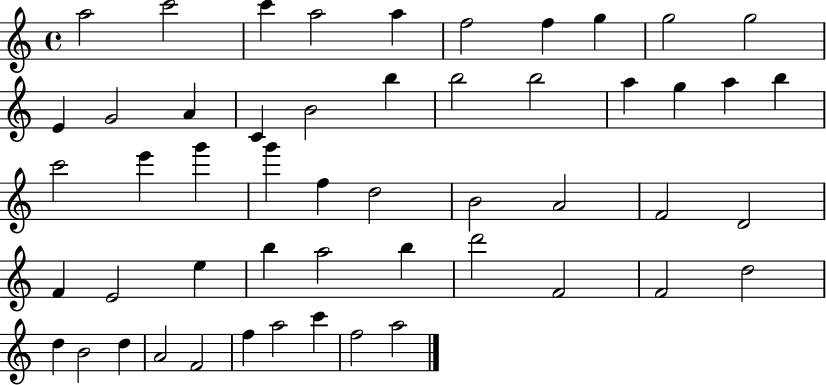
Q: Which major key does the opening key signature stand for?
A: C major